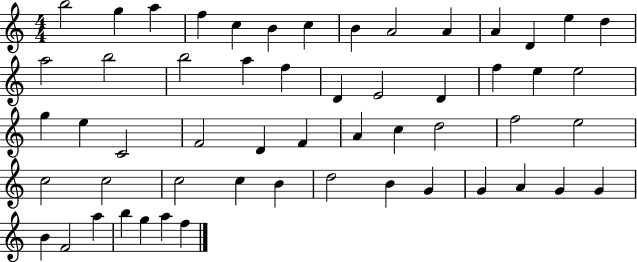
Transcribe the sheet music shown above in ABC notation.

X:1
T:
M:4/4
L:1/8
K:C
b4 g2 a2 | f2 c2 B2 c2 | B2 A4 A2 | A2 D2 e2 d2 |
a4 b4 | b4 a2 f2 | D2 E4 D2 | f2 e2 e4 |
g2 e2 C4 | F4 D2 F2 | A2 c2 d4 | f4 e4 |
c4 c4 | c4 c2 B2 | d4 B2 G2 | G2 A2 G2 G2 |
B2 F4 a2 | b2 g2 a2 f2 |]